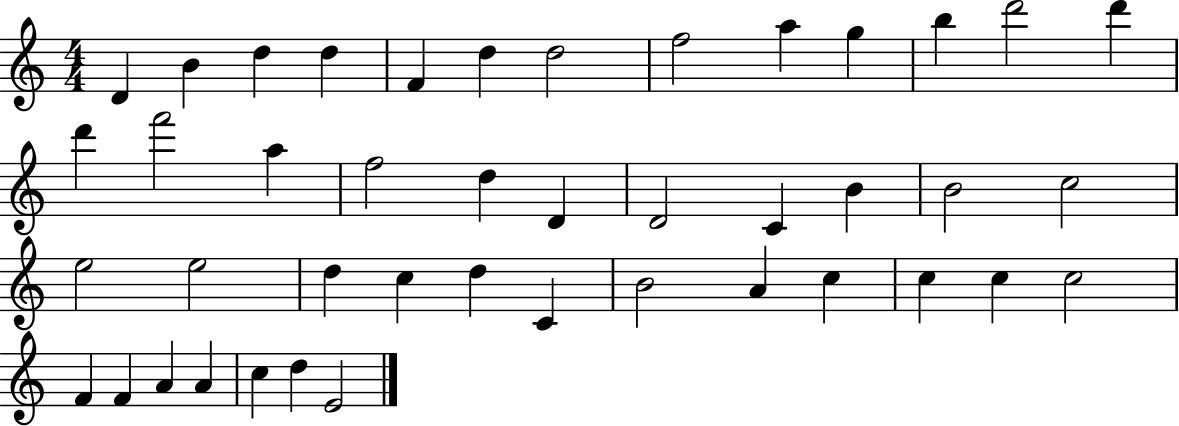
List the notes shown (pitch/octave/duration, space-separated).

D4/q B4/q D5/q D5/q F4/q D5/q D5/h F5/h A5/q G5/q B5/q D6/h D6/q D6/q F6/h A5/q F5/h D5/q D4/q D4/h C4/q B4/q B4/h C5/h E5/h E5/h D5/q C5/q D5/q C4/q B4/h A4/q C5/q C5/q C5/q C5/h F4/q F4/q A4/q A4/q C5/q D5/q E4/h